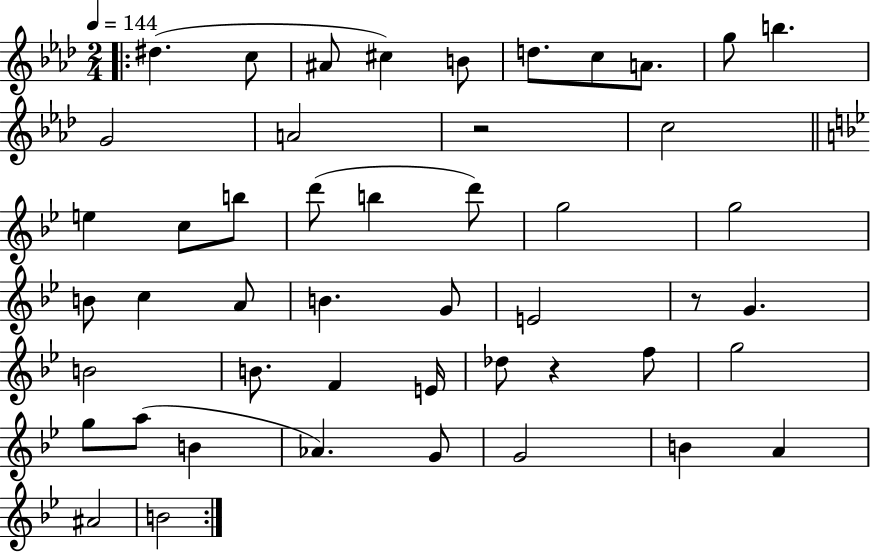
X:1
T:
M:2/4
L:1/8
Q:1/4=144
K:Ab
|: (^d3 c | ^A ^c2) =B | =d3/2 c =A3/2 | g =b3 |
G4 | =A4 | z4 | c4 ||
K:Bb
=e2 c =b | (d' =b2 d') | g4 | g4 |
=B c2 A | =B3 G | =E4 | z G3 |
=B4 | =B3/2 F2 =E/2 | _d z2 f | g4 |
g (a =B2 | _A3) G | G4 | =B2 A2 |
^A4 | =B4 :|